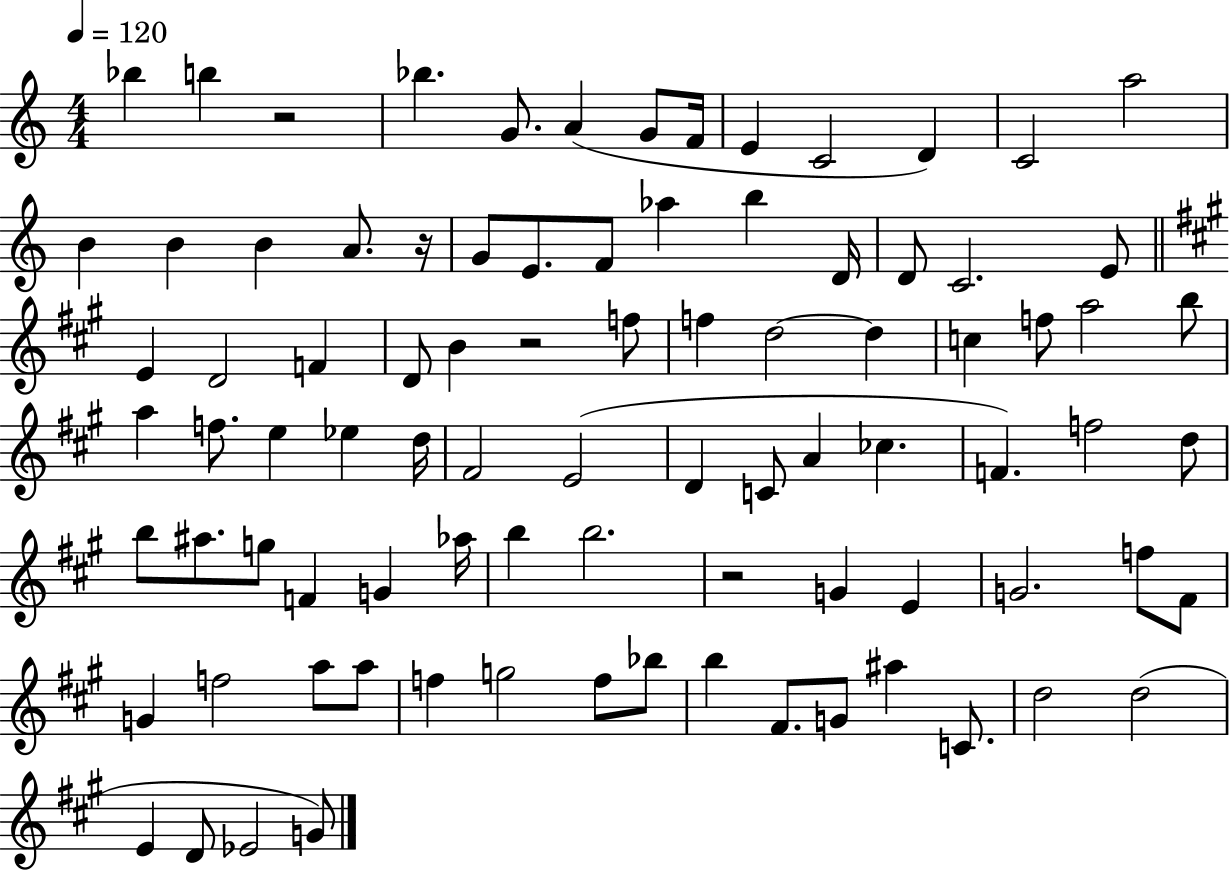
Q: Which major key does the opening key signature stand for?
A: C major